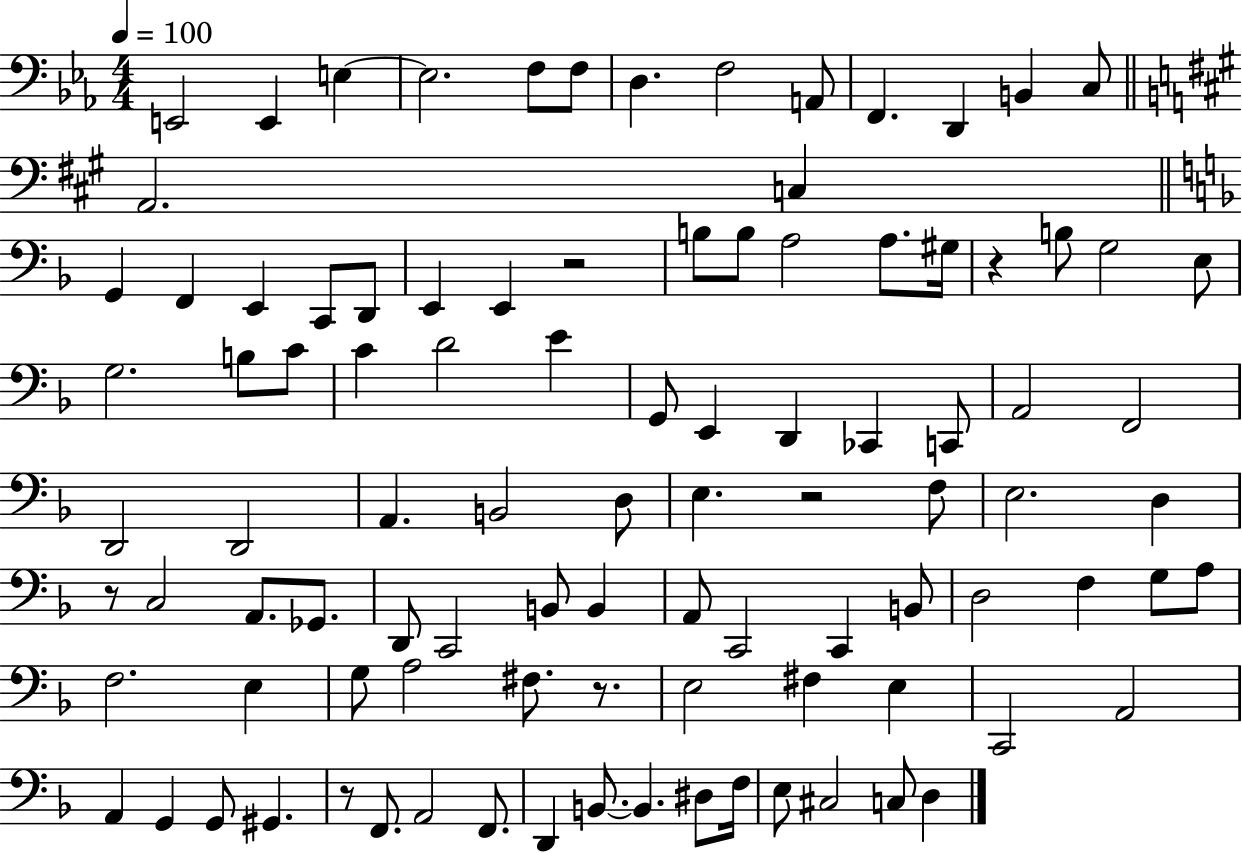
{
  \clef bass
  \numericTimeSignature
  \time 4/4
  \key ees \major
  \tempo 4 = 100
  e,2 e,4 e4~ | e2. f8 f8 | d4. f2 a,8 | f,4. d,4 b,4 c8 | \break \bar "||" \break \key a \major a,2. c4 | \bar "||" \break \key d \minor g,4 f,4 e,4 c,8 d,8 | e,4 e,4 r2 | b8 b8 a2 a8. gis16 | r4 b8 g2 e8 | \break g2. b8 c'8 | c'4 d'2 e'4 | g,8 e,4 d,4 ces,4 c,8 | a,2 f,2 | \break d,2 d,2 | a,4. b,2 d8 | e4. r2 f8 | e2. d4 | \break r8 c2 a,8. ges,8. | d,8 c,2 b,8 b,4 | a,8 c,2 c,4 b,8 | d2 f4 g8 a8 | \break f2. e4 | g8 a2 fis8. r8. | e2 fis4 e4 | c,2 a,2 | \break a,4 g,4 g,8 gis,4. | r8 f,8. a,2 f,8. | d,4 b,8.~ b,4. dis8 f16 | e8 cis2 c8 d4 | \break \bar "|."
}